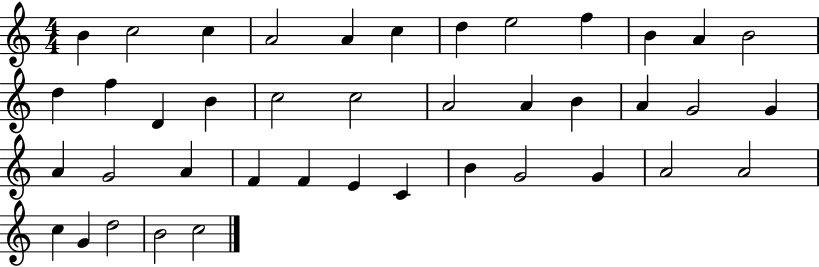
{
  \clef treble
  \numericTimeSignature
  \time 4/4
  \key c \major
  b'4 c''2 c''4 | a'2 a'4 c''4 | d''4 e''2 f''4 | b'4 a'4 b'2 | \break d''4 f''4 d'4 b'4 | c''2 c''2 | a'2 a'4 b'4 | a'4 g'2 g'4 | \break a'4 g'2 a'4 | f'4 f'4 e'4 c'4 | b'4 g'2 g'4 | a'2 a'2 | \break c''4 g'4 d''2 | b'2 c''2 | \bar "|."
}